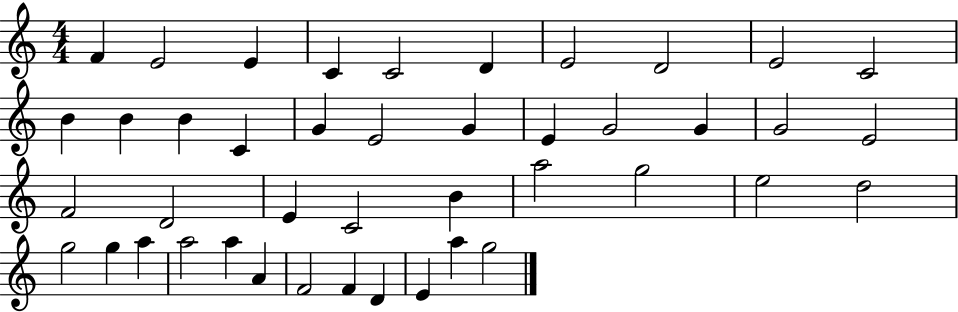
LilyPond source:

{
  \clef treble
  \numericTimeSignature
  \time 4/4
  \key c \major
  f'4 e'2 e'4 | c'4 c'2 d'4 | e'2 d'2 | e'2 c'2 | \break b'4 b'4 b'4 c'4 | g'4 e'2 g'4 | e'4 g'2 g'4 | g'2 e'2 | \break f'2 d'2 | e'4 c'2 b'4 | a''2 g''2 | e''2 d''2 | \break g''2 g''4 a''4 | a''2 a''4 a'4 | f'2 f'4 d'4 | e'4 a''4 g''2 | \break \bar "|."
}